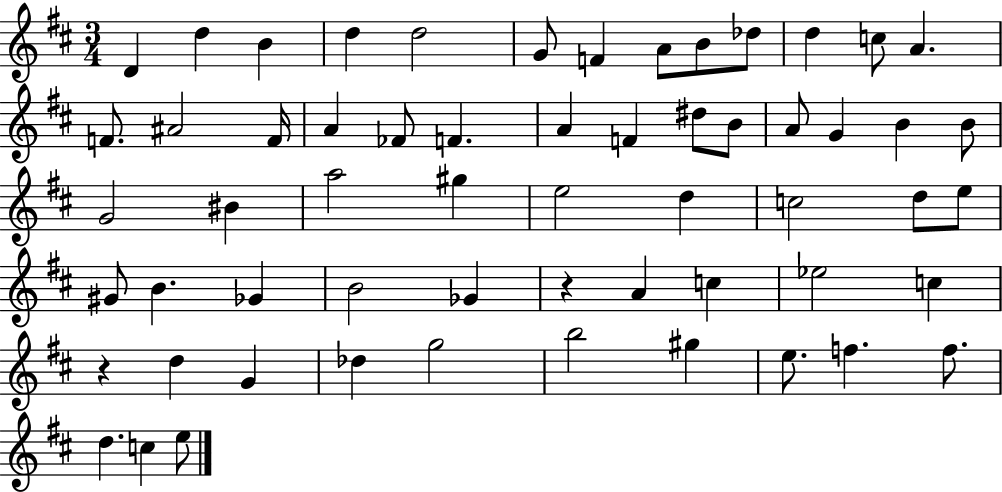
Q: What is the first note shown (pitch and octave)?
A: D4